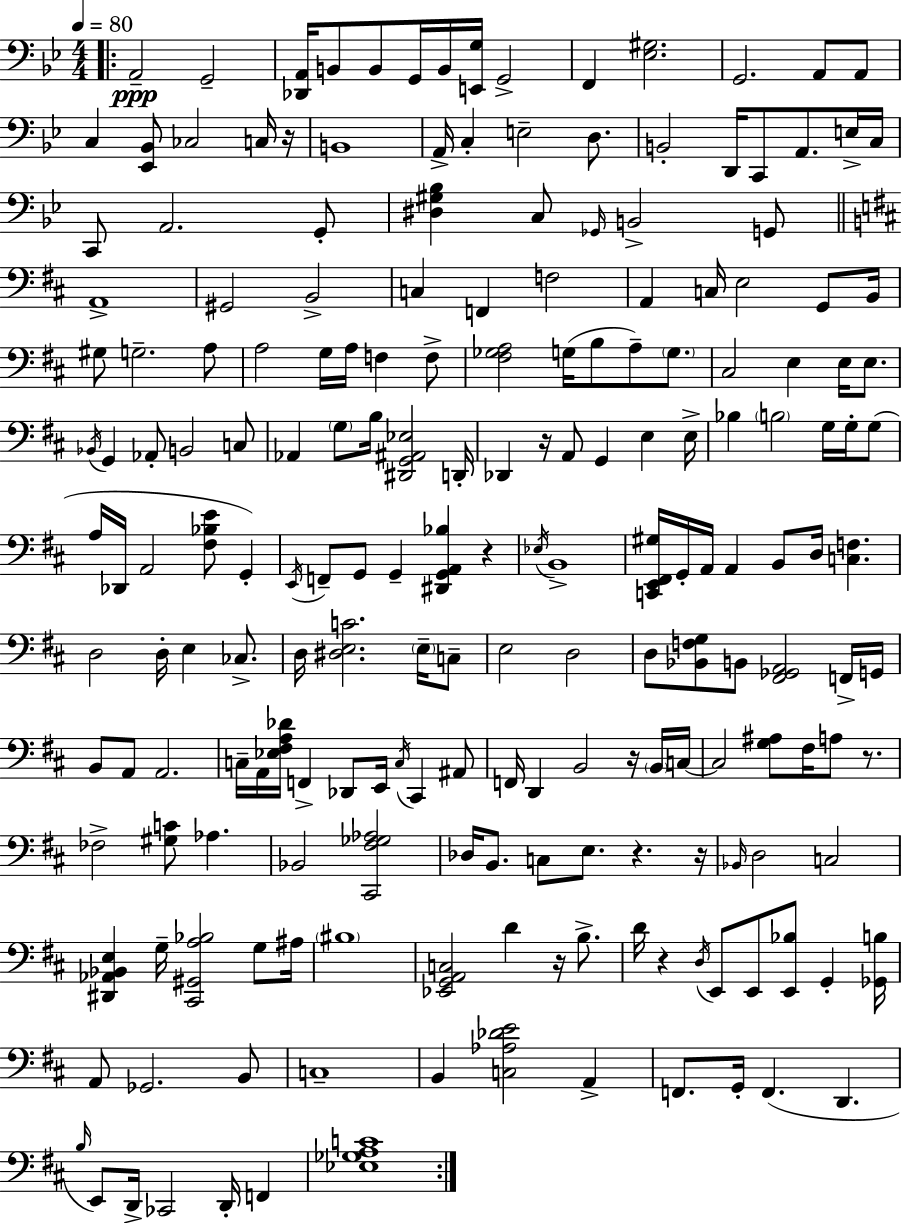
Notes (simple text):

A2/h G2/h [Db2,A2]/s B2/e B2/e G2/s B2/s [E2,G3]/s G2/h F2/q [Eb3,G#3]/h. G2/h. A2/e A2/e C3/q [Eb2,Bb2]/e Cb3/h C3/s R/s B2/w A2/s C3/q E3/h D3/e. B2/h D2/s C2/e A2/e. E3/s C3/s C2/e A2/h. G2/e [D#3,G#3,Bb3]/q C3/e {Gb2/s} B2/h G2/e A2/w G#2/h B2/h C3/q F2/q F3/h A2/q C3/s E3/h G2/e B2/s G#3/e G3/h. A3/e A3/h G3/s A3/s F3/q F3/e [F#3,Gb3,A3]/h G3/s B3/e A3/e G3/e. C#3/h E3/q E3/s E3/e. {Bb2/s} G2/q Ab2/e B2/h C3/e Ab2/q G3/e B3/s [D#2,G2,A#2,Eb3]/h D2/s Db2/q R/s A2/e G2/q E3/q E3/s Bb3/q B3/h G3/s G3/s G3/e A3/s Db2/s A2/h [F#3,Bb3,E4]/e G2/q {E2/s} F2/e G2/e G2/q [D#2,G2,A2,Bb3]/q R/q {Eb3/s} B2/w [C2,E2,F#2,G#3]/s G2/s A2/s A2/q B2/e D3/s [C3,F3]/q. D3/h D3/s E3/q Cb3/e. D3/s [D#3,E3,C4]/h. E3/s C3/e E3/h D3/h D3/e [Bb2,F3,G3]/e B2/e [F#2,Gb2,A2]/h F2/s G2/s B2/e A2/e A2/h. C3/s A2/s [Eb3,F#3,A3,Db4]/s F2/q Db2/e E2/s {C3/s} C#2/q A#2/e F2/s D2/q B2/h R/s B2/s C3/s C3/h [G3,A#3]/e F#3/s A3/e R/e. Fb3/h [G#3,C4]/e Ab3/q. Bb2/h [C#2,F#3,Gb3,Ab3]/h Db3/s B2/e. C3/e E3/e. R/q. R/s {Bb2/s} D3/h C3/h [D#2,Ab2,Bb2,E3]/q G3/s [C#2,G#2,A3,Bb3]/h G3/e A#3/s B#3/w [Eb2,G2,A2,C3]/h D4/q R/s B3/e. D4/s R/q {D3/s} E2/e E2/e [E2,Bb3]/e G2/q [Gb2,B3]/s A2/e Gb2/h. B2/e C3/w B2/q [C3,Ab3,Db4,E4]/h A2/q F2/e. G2/s F2/q. D2/q. {B3/s} E2/e D2/s Cb2/h D2/s F2/q [Eb3,Gb3,A3,C4]/w